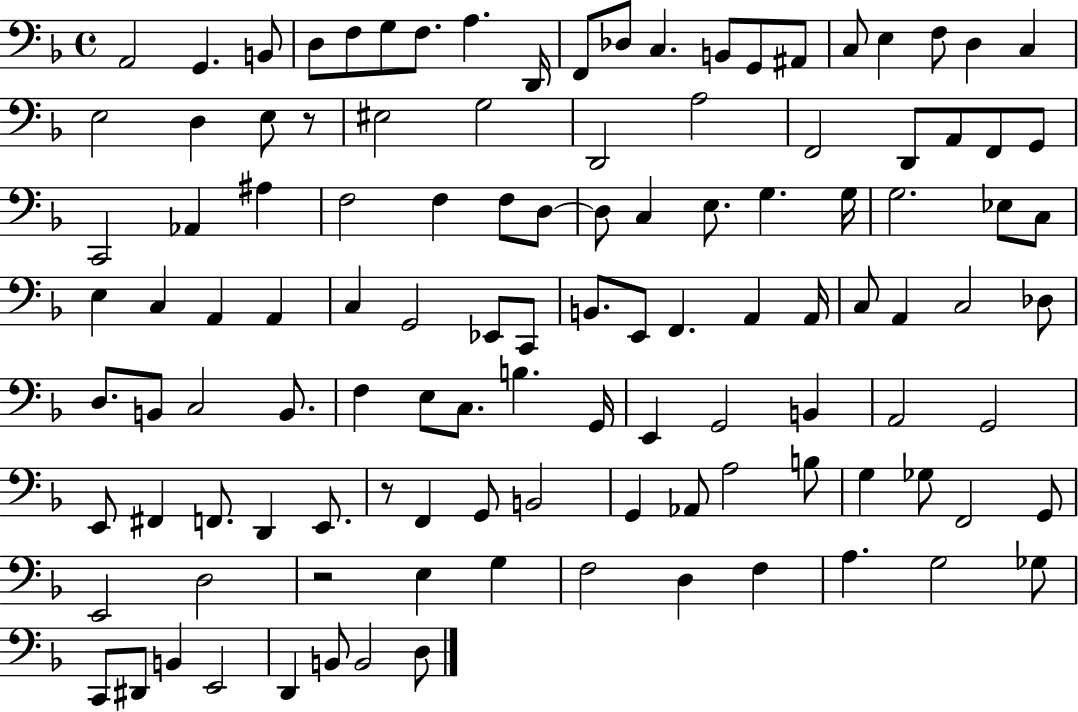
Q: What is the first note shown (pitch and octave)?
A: A2